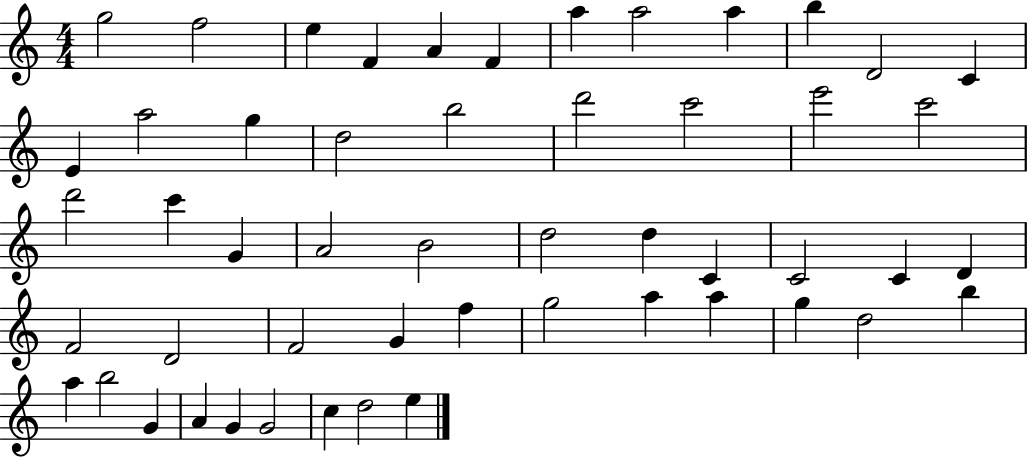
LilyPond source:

{
  \clef treble
  \numericTimeSignature
  \time 4/4
  \key c \major
  g''2 f''2 | e''4 f'4 a'4 f'4 | a''4 a''2 a''4 | b''4 d'2 c'4 | \break e'4 a''2 g''4 | d''2 b''2 | d'''2 c'''2 | e'''2 c'''2 | \break d'''2 c'''4 g'4 | a'2 b'2 | d''2 d''4 c'4 | c'2 c'4 d'4 | \break f'2 d'2 | f'2 g'4 f''4 | g''2 a''4 a''4 | g''4 d''2 b''4 | \break a''4 b''2 g'4 | a'4 g'4 g'2 | c''4 d''2 e''4 | \bar "|."
}